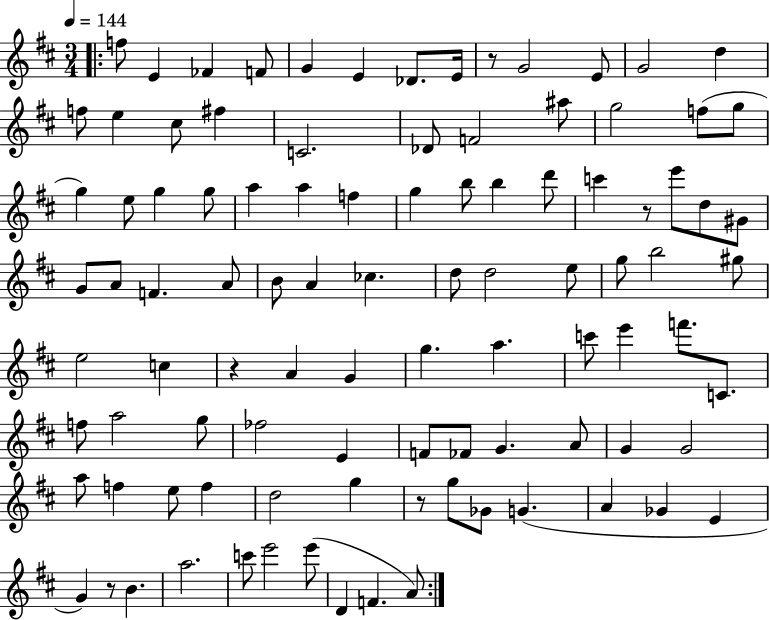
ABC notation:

X:1
T:
M:3/4
L:1/8
Q:1/4=144
K:D
|: =f E2 _F2 =F | G2 E2 _D3/2 E/2 | z G4 E | G4 d2 |
=f e2 c ^f2 | =C6 | _D =F4 ^a | g4 (=f g |
g2) e g2 g | a2 a2 =f2 | g2 b b2 d' | =c'2 z e' d ^G |
G A =F3 A | B A2 _c3 | d d4 e | g b4 ^g |
e4 =c2 | z2 A2 G2 | g3 a3 | =c' e'2 =f'3/2 =C3/2 |
=f a4 g | _f4 E2 | =F _F G3 A | G2 G4 |
a =f2 e =f2 | d4 g2 | z g _G (=G3 | A2 _G2 E2 |
G2) z B3 | a6 | =c' e'4 (e' | D2 =F3 A) :|